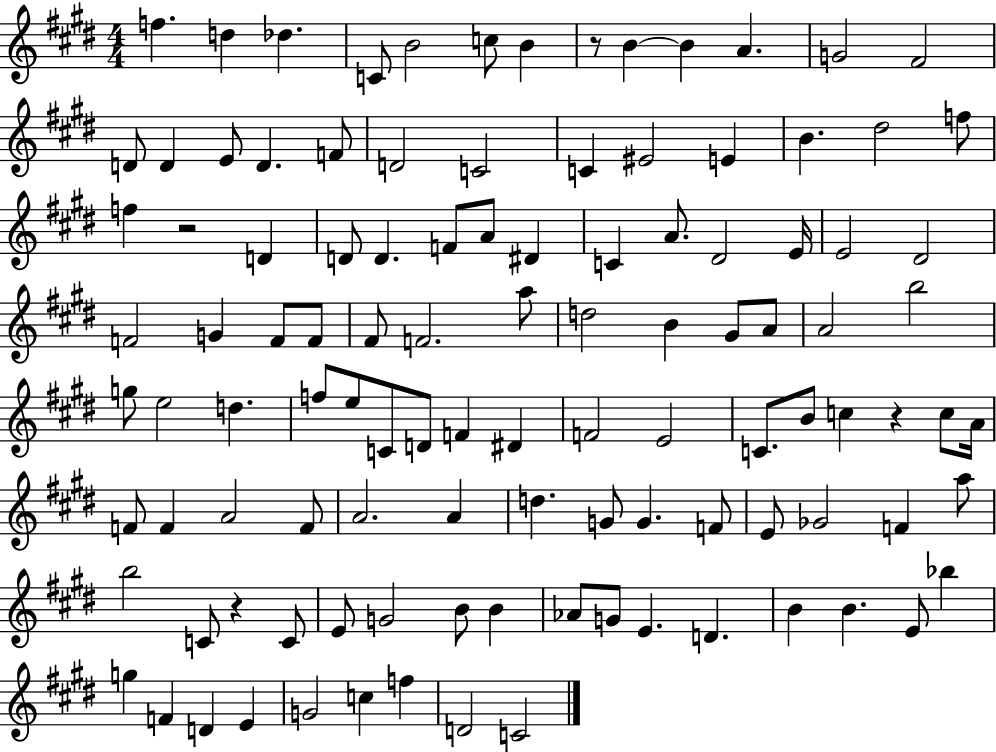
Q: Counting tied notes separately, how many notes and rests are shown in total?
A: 109